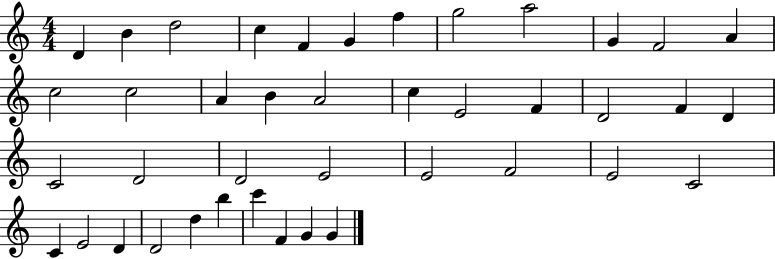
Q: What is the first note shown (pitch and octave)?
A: D4